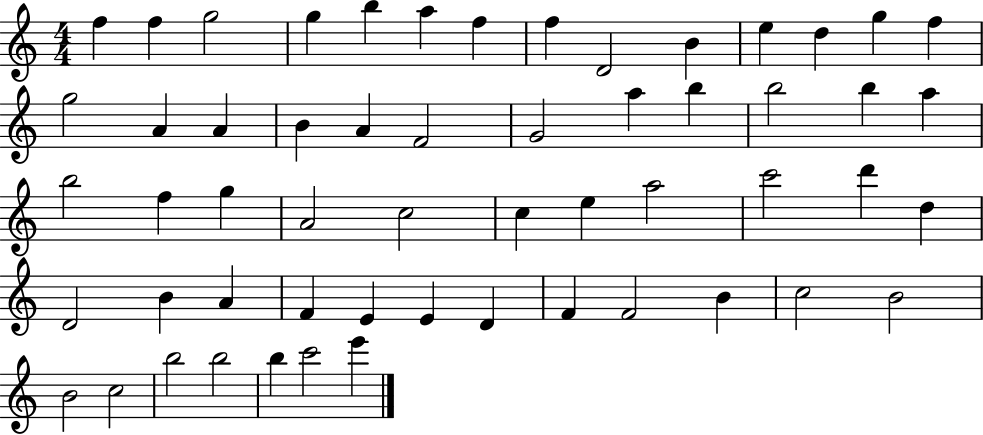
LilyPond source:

{
  \clef treble
  \numericTimeSignature
  \time 4/4
  \key c \major
  f''4 f''4 g''2 | g''4 b''4 a''4 f''4 | f''4 d'2 b'4 | e''4 d''4 g''4 f''4 | \break g''2 a'4 a'4 | b'4 a'4 f'2 | g'2 a''4 b''4 | b''2 b''4 a''4 | \break b''2 f''4 g''4 | a'2 c''2 | c''4 e''4 a''2 | c'''2 d'''4 d''4 | \break d'2 b'4 a'4 | f'4 e'4 e'4 d'4 | f'4 f'2 b'4 | c''2 b'2 | \break b'2 c''2 | b''2 b''2 | b''4 c'''2 e'''4 | \bar "|."
}